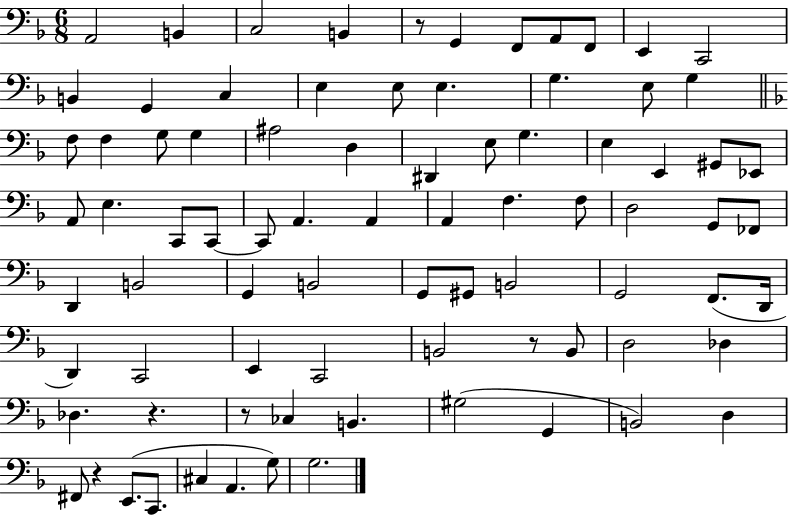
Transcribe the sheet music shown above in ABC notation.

X:1
T:
M:6/8
L:1/8
K:F clef=bass
A,,4 =B,,2 | C,4 =B,,2 | z G,,2 F,, A,, F,, | E,,2 C,,4 |
=B,,2 G,,2 C,2 | E,2 E, E,3 | G,3 E, G,2 ||
K:F clef=bass
F, F,2 G, G,2 | ^A,4 D,2 | ^D,,2 E, G,3 | E,2 E,,2 ^G,, _E,, |
A,, E,3 C,, C,,- | C,, A,,3 A,,2 | A,,2 F,3 F, | D,4 G,, _F,, |
D,,2 =B,,4 | G,,2 =B,,4 | G,, ^G,, =B,,4 | G,,4 (F,,3/2 D,,/2 |
D,,2) C,,4 | E,,2 C,,4 | =B,,4 z =B,, | D,4 _D,2 |
_D,3 z3 | z _C,2 =B,,3 | (^G,4 =G,,2 | =B,,4) D,2 |
^F,, z2 (E,,3/2 C,,3/2 | ^C,2 A,,3 G,) | G,6 |]